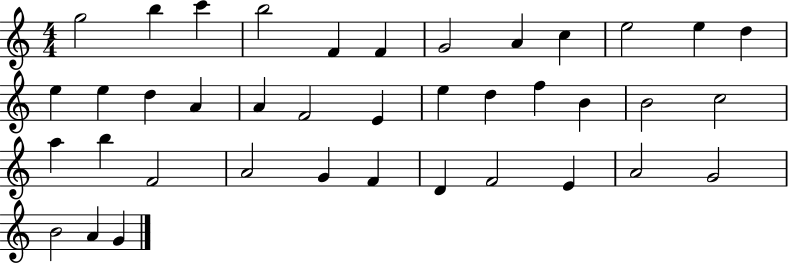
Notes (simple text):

G5/h B5/q C6/q B5/h F4/q F4/q G4/h A4/q C5/q E5/h E5/q D5/q E5/q E5/q D5/q A4/q A4/q F4/h E4/q E5/q D5/q F5/q B4/q B4/h C5/h A5/q B5/q F4/h A4/h G4/q F4/q D4/q F4/h E4/q A4/h G4/h B4/h A4/q G4/q